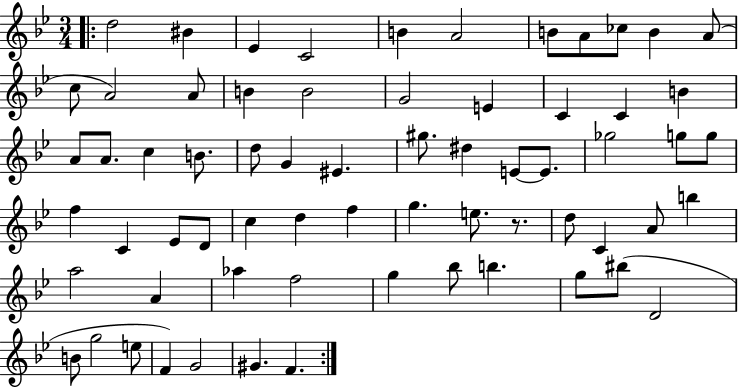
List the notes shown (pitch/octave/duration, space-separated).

D5/h B#4/q Eb4/q C4/h B4/q A4/h B4/e A4/e Cb5/e B4/q A4/e C5/e A4/h A4/e B4/q B4/h G4/h E4/q C4/q C4/q B4/q A4/e A4/e. C5/q B4/e. D5/e G4/q E#4/q. G#5/e. D#5/q E4/e E4/e. Gb5/h G5/e G5/e F5/q C4/q Eb4/e D4/e C5/q D5/q F5/q G5/q. E5/e. R/e. D5/e C4/q A4/e B5/q A5/h A4/q Ab5/q F5/h G5/q Bb5/e B5/q. G5/e B#5/e D4/h B4/e G5/h E5/e F4/q G4/h G#4/q. F4/q.